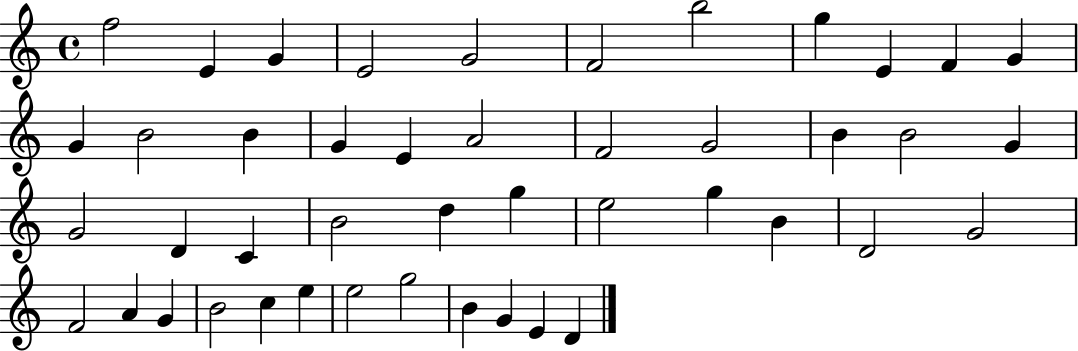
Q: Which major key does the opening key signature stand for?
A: C major